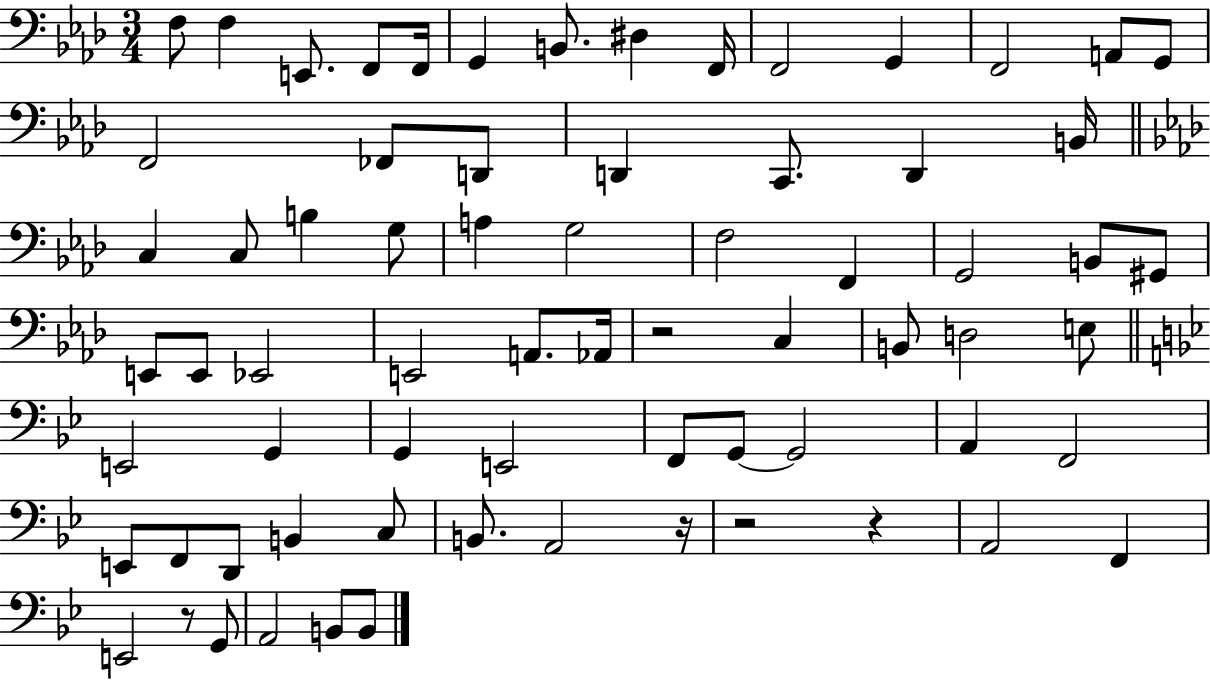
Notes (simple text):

F3/e F3/q E2/e. F2/e F2/s G2/q B2/e. D#3/q F2/s F2/h G2/q F2/h A2/e G2/e F2/h Fb2/e D2/e D2/q C2/e. D2/q B2/s C3/q C3/e B3/q G3/e A3/q G3/h F3/h F2/q G2/h B2/e G#2/e E2/e E2/e Eb2/h E2/h A2/e. Ab2/s R/h C3/q B2/e D3/h E3/e E2/h G2/q G2/q E2/h F2/e G2/e G2/h A2/q F2/h E2/e F2/e D2/e B2/q C3/e B2/e. A2/h R/s R/h R/q A2/h F2/q E2/h R/e G2/e A2/h B2/e B2/e